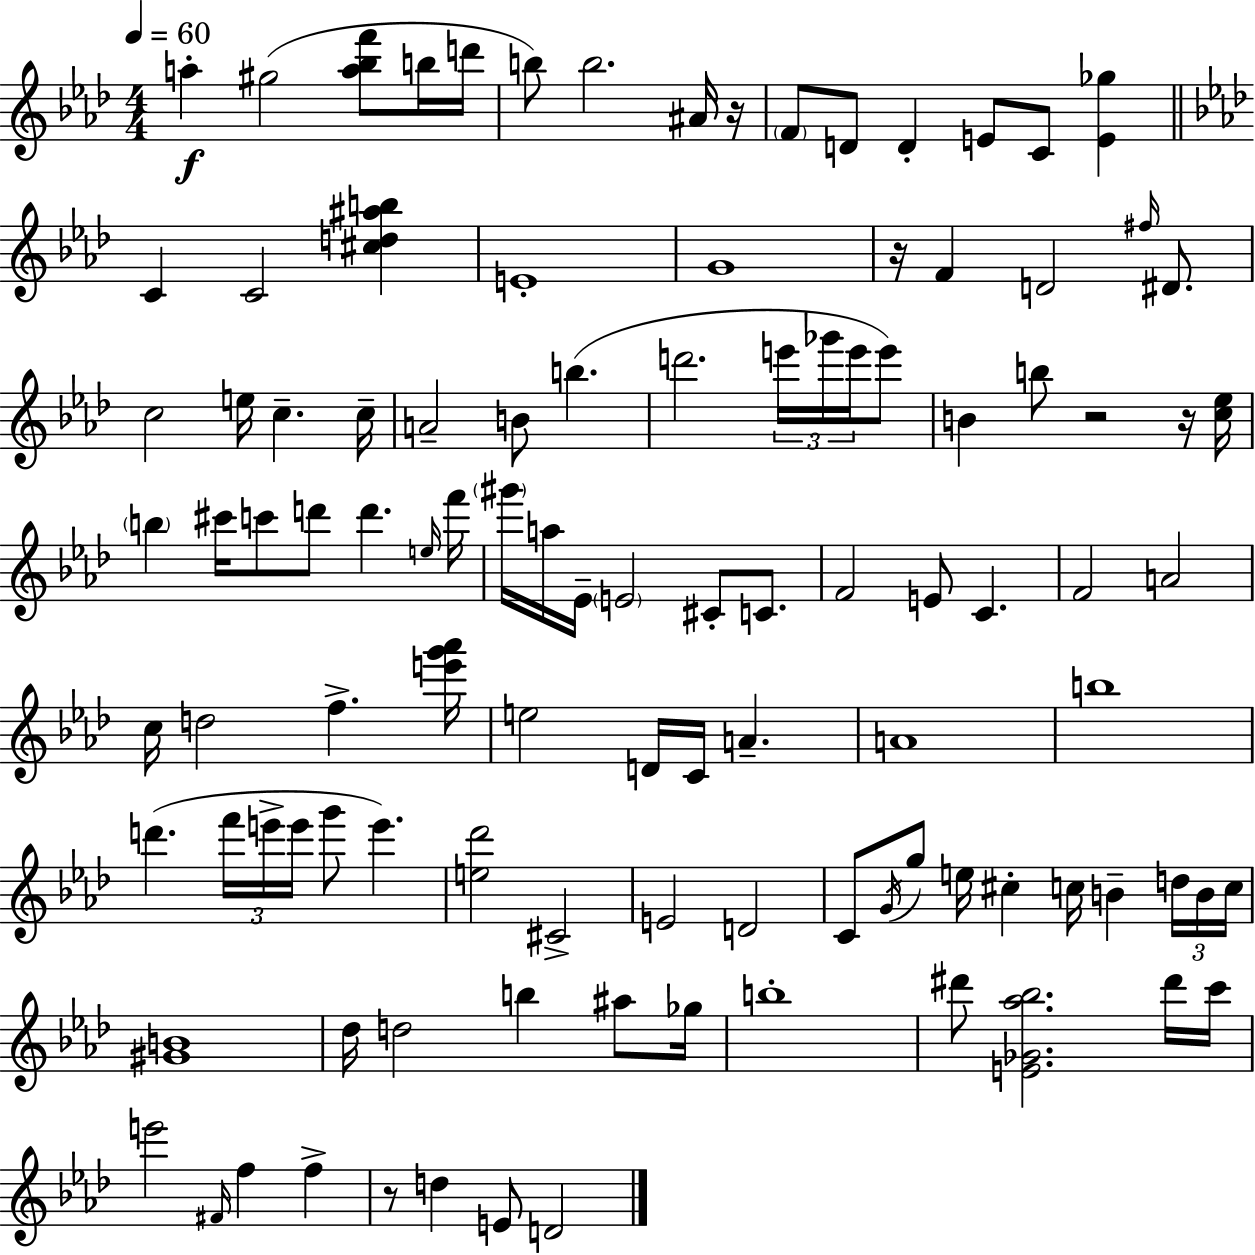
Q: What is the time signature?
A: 4/4